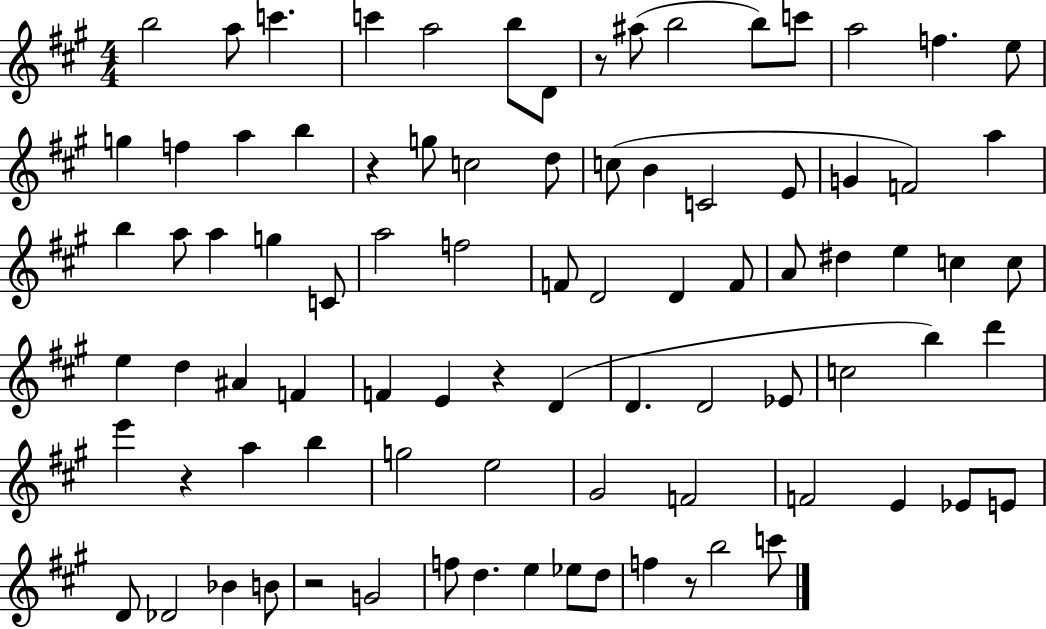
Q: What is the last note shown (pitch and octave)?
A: C6